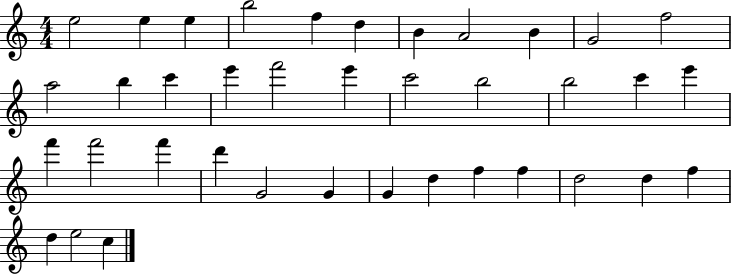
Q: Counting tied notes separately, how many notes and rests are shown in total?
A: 38